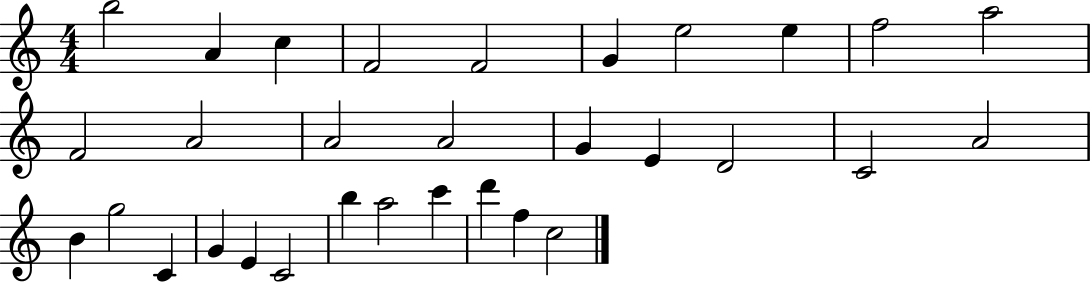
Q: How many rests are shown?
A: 0